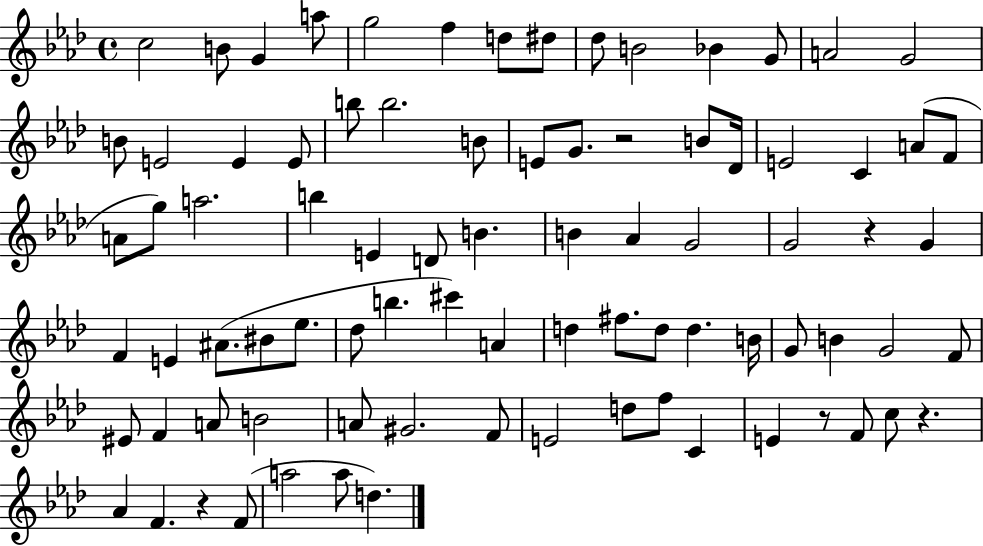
C5/h B4/e G4/q A5/e G5/h F5/q D5/e D#5/e Db5/e B4/h Bb4/q G4/e A4/h G4/h B4/e E4/h E4/q E4/e B5/e B5/h. B4/e E4/e G4/e. R/h B4/e Db4/s E4/h C4/q A4/e F4/e A4/e G5/e A5/h. B5/q E4/q D4/e B4/q. B4/q Ab4/q G4/h G4/h R/q G4/q F4/q E4/q A#4/e. B#4/e Eb5/e. Db5/e B5/q. C#6/q A4/q D5/q F#5/e. D5/e D5/q. B4/s G4/e B4/q G4/h F4/e E#4/e F4/q A4/e B4/h A4/e G#4/h. F4/e E4/h D5/e F5/e C4/q E4/q R/e F4/e C5/e R/q. Ab4/q F4/q. R/q F4/e A5/h A5/e D5/q.